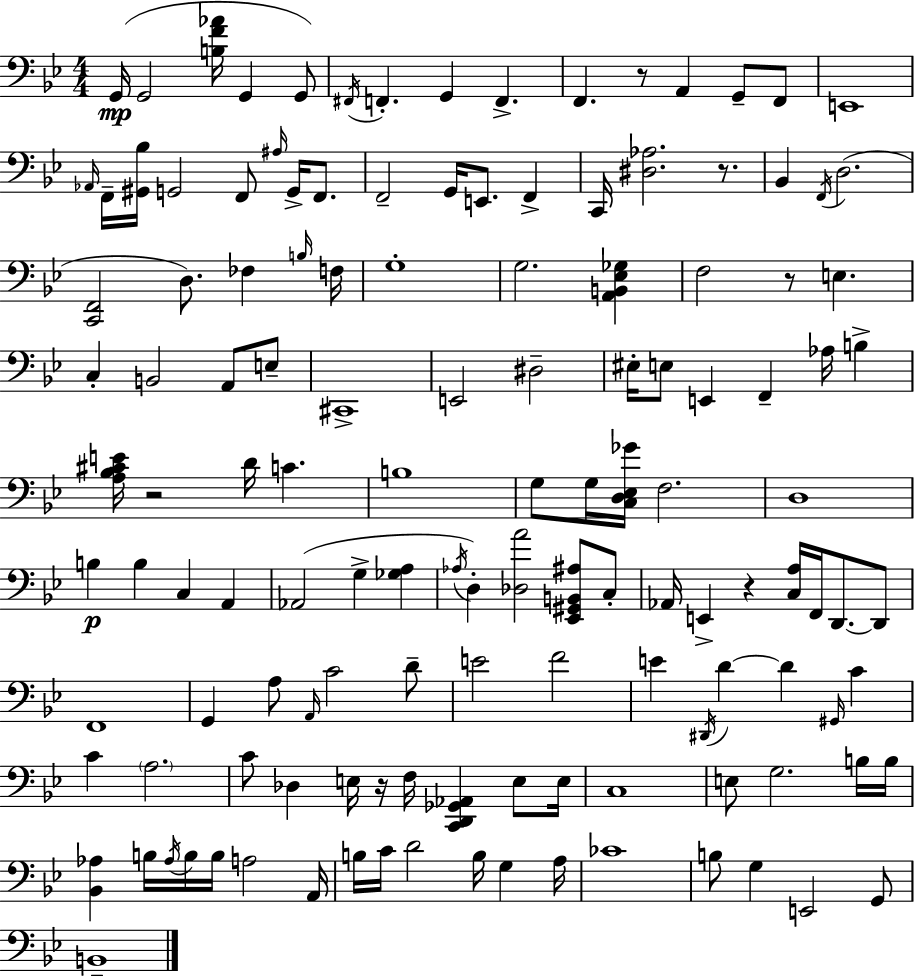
G2/s G2/h [B3,F4,Ab4]/s G2/q G2/e {F#2/s} F2/q. G2/q F2/q. F2/q. R/e A2/q G2/e F2/e E2/w {Ab2/s} F2/s [G#2,Bb3]/s G2/h F2/e {A#3/s} G2/s F2/e. F2/h G2/s E2/e. F2/q C2/s [D#3,Ab3]/h. R/e. Bb2/q {F2/s} D3/h. [C2,F2]/h D3/e. Fb3/q {B3/s} F3/s G3/w G3/h. [A2,B2,Eb3,Gb3]/q F3/h R/e E3/q. C3/q B2/h A2/e E3/e C#2/w E2/h D#3/h E#3/s E3/e E2/q F2/q Ab3/s B3/q [A3,Bb3,C#4,E4]/s R/h D4/s C4/q. B3/w G3/e G3/s [C3,D3,Eb3,Gb4]/s F3/h. D3/w B3/q B3/q C3/q A2/q Ab2/h G3/q [Gb3,A3]/q {Ab3/s} D3/q [Db3,A4]/h [Eb2,G#2,B2,A#3]/e C3/e Ab2/s E2/q R/q [C3,A3]/s F2/s D2/e. D2/e F2/w G2/q A3/e {A2/s} C4/h D4/e E4/h F4/h E4/q {D#2/s} D4/q D4/q {G#2/s} C4/q C4/q A3/h. C4/e Db3/q E3/s R/s F3/s [C2,D2,Gb2,Ab2]/q E3/e E3/s C3/w E3/e G3/h. B3/s B3/s [Bb2,Ab3]/q B3/s {Ab3/s} B3/s B3/s A3/h A2/s B3/s C4/s D4/h B3/s G3/q A3/s Cb4/w B3/e G3/q E2/h G2/e B2/w